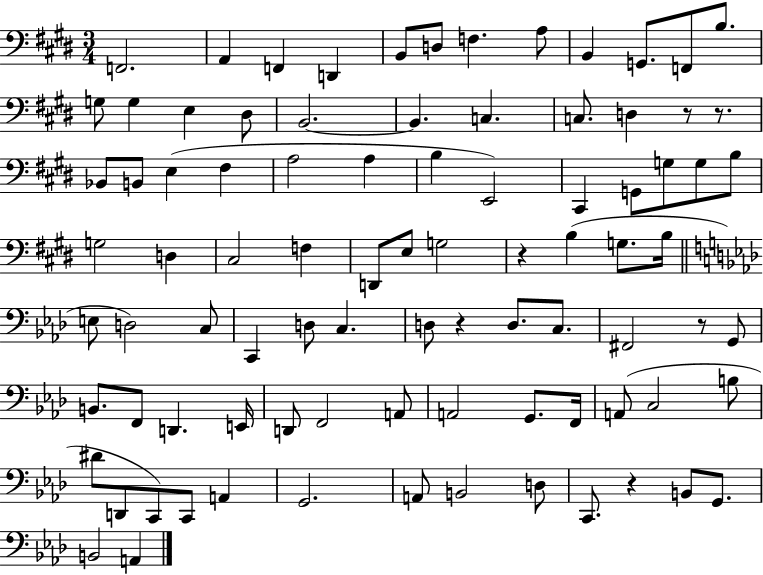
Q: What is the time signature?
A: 3/4